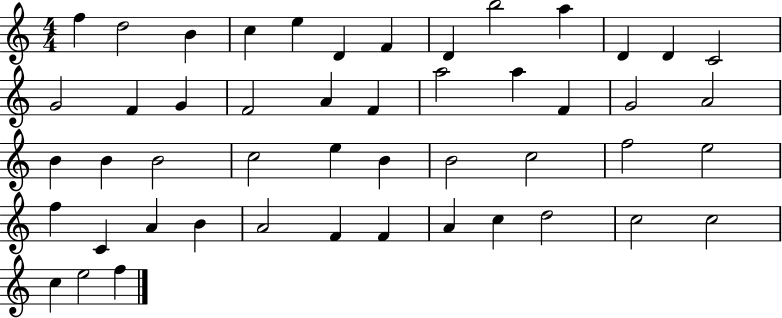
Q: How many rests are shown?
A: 0